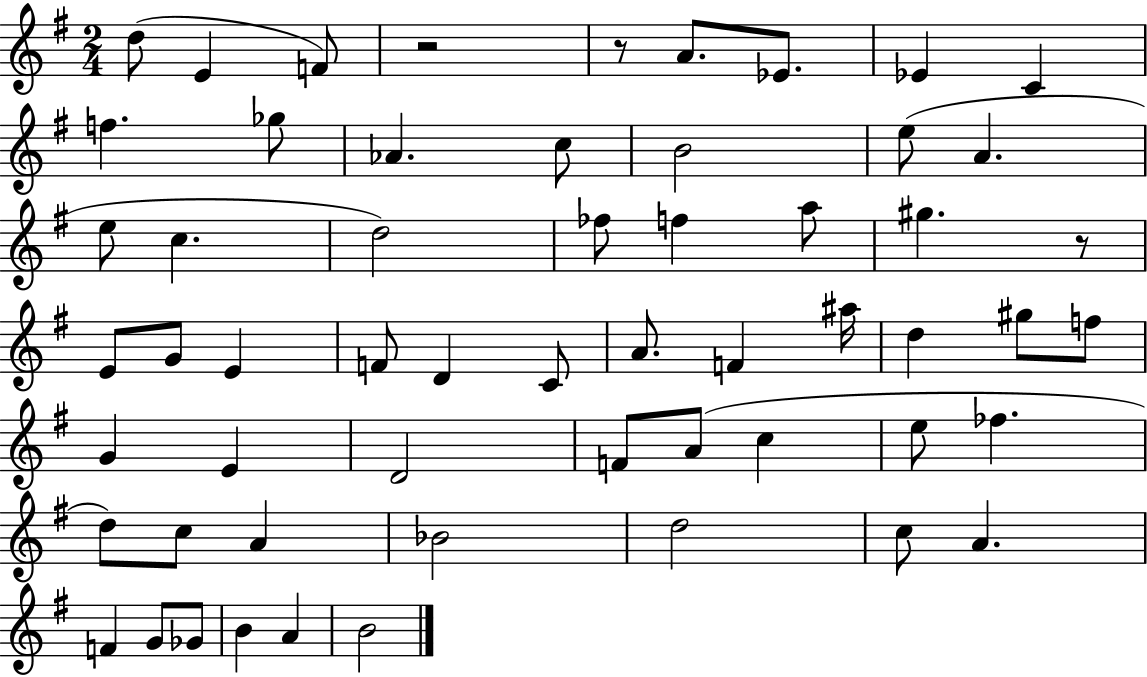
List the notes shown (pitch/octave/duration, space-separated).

D5/e E4/q F4/e R/h R/e A4/e. Eb4/e. Eb4/q C4/q F5/q. Gb5/e Ab4/q. C5/e B4/h E5/e A4/q. E5/e C5/q. D5/h Fb5/e F5/q A5/e G#5/q. R/e E4/e G4/e E4/q F4/e D4/q C4/e A4/e. F4/q A#5/s D5/q G#5/e F5/e G4/q E4/q D4/h F4/e A4/e C5/q E5/e Fb5/q. D5/e C5/e A4/q Bb4/h D5/h C5/e A4/q. F4/q G4/e Gb4/e B4/q A4/q B4/h